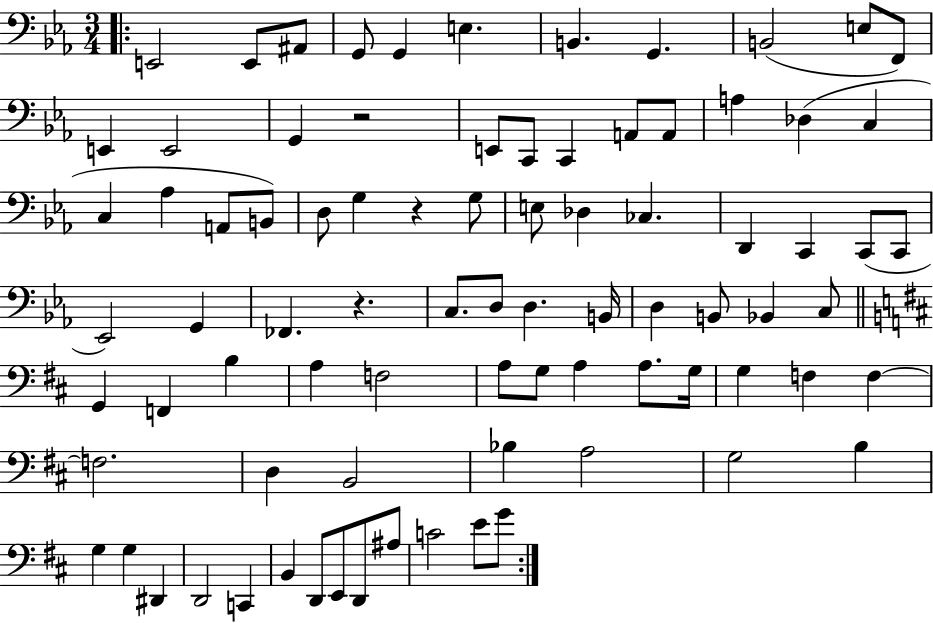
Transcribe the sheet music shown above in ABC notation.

X:1
T:
M:3/4
L:1/8
K:Eb clef=bass
|: =E,,4 =E,, ^A,, | G,, G,,2 =E,3 | =B,,3 G,,3 | (=B,,4 =E, F,,) |
=E,,2 =E,,4 | G,,2 z4 | =E,, C,, C,,2 =A,, =A,, | =A,2 (_D,2 C,2 |
C,2 A,2 =A,, =B,,) | D, G,2 z2 G, | =E, _D,2 _C,3 | D,,2 C,,2 (C,, C,, |
E,,4) G,,2 | _F,,3 z3 | C,3/2 D, D,3 =B,,/2 | D,2 =B,, _B,,2 C, ||
K:D clef=bass
G,,2 =F,,2 B,2 | A,2 =F,4 | A, G, A,2 A,3/2 G,/2 | G,2 =F,2 =F,2- |
=F,6 | D,2 B,,4 | _B,2 A,4 | G,4 B,2 |
G,2 G,2 ^D,,2 | D,,4 =C,,2 | B,,2 D,, E,, D,, ^A, | =C4 E G :|